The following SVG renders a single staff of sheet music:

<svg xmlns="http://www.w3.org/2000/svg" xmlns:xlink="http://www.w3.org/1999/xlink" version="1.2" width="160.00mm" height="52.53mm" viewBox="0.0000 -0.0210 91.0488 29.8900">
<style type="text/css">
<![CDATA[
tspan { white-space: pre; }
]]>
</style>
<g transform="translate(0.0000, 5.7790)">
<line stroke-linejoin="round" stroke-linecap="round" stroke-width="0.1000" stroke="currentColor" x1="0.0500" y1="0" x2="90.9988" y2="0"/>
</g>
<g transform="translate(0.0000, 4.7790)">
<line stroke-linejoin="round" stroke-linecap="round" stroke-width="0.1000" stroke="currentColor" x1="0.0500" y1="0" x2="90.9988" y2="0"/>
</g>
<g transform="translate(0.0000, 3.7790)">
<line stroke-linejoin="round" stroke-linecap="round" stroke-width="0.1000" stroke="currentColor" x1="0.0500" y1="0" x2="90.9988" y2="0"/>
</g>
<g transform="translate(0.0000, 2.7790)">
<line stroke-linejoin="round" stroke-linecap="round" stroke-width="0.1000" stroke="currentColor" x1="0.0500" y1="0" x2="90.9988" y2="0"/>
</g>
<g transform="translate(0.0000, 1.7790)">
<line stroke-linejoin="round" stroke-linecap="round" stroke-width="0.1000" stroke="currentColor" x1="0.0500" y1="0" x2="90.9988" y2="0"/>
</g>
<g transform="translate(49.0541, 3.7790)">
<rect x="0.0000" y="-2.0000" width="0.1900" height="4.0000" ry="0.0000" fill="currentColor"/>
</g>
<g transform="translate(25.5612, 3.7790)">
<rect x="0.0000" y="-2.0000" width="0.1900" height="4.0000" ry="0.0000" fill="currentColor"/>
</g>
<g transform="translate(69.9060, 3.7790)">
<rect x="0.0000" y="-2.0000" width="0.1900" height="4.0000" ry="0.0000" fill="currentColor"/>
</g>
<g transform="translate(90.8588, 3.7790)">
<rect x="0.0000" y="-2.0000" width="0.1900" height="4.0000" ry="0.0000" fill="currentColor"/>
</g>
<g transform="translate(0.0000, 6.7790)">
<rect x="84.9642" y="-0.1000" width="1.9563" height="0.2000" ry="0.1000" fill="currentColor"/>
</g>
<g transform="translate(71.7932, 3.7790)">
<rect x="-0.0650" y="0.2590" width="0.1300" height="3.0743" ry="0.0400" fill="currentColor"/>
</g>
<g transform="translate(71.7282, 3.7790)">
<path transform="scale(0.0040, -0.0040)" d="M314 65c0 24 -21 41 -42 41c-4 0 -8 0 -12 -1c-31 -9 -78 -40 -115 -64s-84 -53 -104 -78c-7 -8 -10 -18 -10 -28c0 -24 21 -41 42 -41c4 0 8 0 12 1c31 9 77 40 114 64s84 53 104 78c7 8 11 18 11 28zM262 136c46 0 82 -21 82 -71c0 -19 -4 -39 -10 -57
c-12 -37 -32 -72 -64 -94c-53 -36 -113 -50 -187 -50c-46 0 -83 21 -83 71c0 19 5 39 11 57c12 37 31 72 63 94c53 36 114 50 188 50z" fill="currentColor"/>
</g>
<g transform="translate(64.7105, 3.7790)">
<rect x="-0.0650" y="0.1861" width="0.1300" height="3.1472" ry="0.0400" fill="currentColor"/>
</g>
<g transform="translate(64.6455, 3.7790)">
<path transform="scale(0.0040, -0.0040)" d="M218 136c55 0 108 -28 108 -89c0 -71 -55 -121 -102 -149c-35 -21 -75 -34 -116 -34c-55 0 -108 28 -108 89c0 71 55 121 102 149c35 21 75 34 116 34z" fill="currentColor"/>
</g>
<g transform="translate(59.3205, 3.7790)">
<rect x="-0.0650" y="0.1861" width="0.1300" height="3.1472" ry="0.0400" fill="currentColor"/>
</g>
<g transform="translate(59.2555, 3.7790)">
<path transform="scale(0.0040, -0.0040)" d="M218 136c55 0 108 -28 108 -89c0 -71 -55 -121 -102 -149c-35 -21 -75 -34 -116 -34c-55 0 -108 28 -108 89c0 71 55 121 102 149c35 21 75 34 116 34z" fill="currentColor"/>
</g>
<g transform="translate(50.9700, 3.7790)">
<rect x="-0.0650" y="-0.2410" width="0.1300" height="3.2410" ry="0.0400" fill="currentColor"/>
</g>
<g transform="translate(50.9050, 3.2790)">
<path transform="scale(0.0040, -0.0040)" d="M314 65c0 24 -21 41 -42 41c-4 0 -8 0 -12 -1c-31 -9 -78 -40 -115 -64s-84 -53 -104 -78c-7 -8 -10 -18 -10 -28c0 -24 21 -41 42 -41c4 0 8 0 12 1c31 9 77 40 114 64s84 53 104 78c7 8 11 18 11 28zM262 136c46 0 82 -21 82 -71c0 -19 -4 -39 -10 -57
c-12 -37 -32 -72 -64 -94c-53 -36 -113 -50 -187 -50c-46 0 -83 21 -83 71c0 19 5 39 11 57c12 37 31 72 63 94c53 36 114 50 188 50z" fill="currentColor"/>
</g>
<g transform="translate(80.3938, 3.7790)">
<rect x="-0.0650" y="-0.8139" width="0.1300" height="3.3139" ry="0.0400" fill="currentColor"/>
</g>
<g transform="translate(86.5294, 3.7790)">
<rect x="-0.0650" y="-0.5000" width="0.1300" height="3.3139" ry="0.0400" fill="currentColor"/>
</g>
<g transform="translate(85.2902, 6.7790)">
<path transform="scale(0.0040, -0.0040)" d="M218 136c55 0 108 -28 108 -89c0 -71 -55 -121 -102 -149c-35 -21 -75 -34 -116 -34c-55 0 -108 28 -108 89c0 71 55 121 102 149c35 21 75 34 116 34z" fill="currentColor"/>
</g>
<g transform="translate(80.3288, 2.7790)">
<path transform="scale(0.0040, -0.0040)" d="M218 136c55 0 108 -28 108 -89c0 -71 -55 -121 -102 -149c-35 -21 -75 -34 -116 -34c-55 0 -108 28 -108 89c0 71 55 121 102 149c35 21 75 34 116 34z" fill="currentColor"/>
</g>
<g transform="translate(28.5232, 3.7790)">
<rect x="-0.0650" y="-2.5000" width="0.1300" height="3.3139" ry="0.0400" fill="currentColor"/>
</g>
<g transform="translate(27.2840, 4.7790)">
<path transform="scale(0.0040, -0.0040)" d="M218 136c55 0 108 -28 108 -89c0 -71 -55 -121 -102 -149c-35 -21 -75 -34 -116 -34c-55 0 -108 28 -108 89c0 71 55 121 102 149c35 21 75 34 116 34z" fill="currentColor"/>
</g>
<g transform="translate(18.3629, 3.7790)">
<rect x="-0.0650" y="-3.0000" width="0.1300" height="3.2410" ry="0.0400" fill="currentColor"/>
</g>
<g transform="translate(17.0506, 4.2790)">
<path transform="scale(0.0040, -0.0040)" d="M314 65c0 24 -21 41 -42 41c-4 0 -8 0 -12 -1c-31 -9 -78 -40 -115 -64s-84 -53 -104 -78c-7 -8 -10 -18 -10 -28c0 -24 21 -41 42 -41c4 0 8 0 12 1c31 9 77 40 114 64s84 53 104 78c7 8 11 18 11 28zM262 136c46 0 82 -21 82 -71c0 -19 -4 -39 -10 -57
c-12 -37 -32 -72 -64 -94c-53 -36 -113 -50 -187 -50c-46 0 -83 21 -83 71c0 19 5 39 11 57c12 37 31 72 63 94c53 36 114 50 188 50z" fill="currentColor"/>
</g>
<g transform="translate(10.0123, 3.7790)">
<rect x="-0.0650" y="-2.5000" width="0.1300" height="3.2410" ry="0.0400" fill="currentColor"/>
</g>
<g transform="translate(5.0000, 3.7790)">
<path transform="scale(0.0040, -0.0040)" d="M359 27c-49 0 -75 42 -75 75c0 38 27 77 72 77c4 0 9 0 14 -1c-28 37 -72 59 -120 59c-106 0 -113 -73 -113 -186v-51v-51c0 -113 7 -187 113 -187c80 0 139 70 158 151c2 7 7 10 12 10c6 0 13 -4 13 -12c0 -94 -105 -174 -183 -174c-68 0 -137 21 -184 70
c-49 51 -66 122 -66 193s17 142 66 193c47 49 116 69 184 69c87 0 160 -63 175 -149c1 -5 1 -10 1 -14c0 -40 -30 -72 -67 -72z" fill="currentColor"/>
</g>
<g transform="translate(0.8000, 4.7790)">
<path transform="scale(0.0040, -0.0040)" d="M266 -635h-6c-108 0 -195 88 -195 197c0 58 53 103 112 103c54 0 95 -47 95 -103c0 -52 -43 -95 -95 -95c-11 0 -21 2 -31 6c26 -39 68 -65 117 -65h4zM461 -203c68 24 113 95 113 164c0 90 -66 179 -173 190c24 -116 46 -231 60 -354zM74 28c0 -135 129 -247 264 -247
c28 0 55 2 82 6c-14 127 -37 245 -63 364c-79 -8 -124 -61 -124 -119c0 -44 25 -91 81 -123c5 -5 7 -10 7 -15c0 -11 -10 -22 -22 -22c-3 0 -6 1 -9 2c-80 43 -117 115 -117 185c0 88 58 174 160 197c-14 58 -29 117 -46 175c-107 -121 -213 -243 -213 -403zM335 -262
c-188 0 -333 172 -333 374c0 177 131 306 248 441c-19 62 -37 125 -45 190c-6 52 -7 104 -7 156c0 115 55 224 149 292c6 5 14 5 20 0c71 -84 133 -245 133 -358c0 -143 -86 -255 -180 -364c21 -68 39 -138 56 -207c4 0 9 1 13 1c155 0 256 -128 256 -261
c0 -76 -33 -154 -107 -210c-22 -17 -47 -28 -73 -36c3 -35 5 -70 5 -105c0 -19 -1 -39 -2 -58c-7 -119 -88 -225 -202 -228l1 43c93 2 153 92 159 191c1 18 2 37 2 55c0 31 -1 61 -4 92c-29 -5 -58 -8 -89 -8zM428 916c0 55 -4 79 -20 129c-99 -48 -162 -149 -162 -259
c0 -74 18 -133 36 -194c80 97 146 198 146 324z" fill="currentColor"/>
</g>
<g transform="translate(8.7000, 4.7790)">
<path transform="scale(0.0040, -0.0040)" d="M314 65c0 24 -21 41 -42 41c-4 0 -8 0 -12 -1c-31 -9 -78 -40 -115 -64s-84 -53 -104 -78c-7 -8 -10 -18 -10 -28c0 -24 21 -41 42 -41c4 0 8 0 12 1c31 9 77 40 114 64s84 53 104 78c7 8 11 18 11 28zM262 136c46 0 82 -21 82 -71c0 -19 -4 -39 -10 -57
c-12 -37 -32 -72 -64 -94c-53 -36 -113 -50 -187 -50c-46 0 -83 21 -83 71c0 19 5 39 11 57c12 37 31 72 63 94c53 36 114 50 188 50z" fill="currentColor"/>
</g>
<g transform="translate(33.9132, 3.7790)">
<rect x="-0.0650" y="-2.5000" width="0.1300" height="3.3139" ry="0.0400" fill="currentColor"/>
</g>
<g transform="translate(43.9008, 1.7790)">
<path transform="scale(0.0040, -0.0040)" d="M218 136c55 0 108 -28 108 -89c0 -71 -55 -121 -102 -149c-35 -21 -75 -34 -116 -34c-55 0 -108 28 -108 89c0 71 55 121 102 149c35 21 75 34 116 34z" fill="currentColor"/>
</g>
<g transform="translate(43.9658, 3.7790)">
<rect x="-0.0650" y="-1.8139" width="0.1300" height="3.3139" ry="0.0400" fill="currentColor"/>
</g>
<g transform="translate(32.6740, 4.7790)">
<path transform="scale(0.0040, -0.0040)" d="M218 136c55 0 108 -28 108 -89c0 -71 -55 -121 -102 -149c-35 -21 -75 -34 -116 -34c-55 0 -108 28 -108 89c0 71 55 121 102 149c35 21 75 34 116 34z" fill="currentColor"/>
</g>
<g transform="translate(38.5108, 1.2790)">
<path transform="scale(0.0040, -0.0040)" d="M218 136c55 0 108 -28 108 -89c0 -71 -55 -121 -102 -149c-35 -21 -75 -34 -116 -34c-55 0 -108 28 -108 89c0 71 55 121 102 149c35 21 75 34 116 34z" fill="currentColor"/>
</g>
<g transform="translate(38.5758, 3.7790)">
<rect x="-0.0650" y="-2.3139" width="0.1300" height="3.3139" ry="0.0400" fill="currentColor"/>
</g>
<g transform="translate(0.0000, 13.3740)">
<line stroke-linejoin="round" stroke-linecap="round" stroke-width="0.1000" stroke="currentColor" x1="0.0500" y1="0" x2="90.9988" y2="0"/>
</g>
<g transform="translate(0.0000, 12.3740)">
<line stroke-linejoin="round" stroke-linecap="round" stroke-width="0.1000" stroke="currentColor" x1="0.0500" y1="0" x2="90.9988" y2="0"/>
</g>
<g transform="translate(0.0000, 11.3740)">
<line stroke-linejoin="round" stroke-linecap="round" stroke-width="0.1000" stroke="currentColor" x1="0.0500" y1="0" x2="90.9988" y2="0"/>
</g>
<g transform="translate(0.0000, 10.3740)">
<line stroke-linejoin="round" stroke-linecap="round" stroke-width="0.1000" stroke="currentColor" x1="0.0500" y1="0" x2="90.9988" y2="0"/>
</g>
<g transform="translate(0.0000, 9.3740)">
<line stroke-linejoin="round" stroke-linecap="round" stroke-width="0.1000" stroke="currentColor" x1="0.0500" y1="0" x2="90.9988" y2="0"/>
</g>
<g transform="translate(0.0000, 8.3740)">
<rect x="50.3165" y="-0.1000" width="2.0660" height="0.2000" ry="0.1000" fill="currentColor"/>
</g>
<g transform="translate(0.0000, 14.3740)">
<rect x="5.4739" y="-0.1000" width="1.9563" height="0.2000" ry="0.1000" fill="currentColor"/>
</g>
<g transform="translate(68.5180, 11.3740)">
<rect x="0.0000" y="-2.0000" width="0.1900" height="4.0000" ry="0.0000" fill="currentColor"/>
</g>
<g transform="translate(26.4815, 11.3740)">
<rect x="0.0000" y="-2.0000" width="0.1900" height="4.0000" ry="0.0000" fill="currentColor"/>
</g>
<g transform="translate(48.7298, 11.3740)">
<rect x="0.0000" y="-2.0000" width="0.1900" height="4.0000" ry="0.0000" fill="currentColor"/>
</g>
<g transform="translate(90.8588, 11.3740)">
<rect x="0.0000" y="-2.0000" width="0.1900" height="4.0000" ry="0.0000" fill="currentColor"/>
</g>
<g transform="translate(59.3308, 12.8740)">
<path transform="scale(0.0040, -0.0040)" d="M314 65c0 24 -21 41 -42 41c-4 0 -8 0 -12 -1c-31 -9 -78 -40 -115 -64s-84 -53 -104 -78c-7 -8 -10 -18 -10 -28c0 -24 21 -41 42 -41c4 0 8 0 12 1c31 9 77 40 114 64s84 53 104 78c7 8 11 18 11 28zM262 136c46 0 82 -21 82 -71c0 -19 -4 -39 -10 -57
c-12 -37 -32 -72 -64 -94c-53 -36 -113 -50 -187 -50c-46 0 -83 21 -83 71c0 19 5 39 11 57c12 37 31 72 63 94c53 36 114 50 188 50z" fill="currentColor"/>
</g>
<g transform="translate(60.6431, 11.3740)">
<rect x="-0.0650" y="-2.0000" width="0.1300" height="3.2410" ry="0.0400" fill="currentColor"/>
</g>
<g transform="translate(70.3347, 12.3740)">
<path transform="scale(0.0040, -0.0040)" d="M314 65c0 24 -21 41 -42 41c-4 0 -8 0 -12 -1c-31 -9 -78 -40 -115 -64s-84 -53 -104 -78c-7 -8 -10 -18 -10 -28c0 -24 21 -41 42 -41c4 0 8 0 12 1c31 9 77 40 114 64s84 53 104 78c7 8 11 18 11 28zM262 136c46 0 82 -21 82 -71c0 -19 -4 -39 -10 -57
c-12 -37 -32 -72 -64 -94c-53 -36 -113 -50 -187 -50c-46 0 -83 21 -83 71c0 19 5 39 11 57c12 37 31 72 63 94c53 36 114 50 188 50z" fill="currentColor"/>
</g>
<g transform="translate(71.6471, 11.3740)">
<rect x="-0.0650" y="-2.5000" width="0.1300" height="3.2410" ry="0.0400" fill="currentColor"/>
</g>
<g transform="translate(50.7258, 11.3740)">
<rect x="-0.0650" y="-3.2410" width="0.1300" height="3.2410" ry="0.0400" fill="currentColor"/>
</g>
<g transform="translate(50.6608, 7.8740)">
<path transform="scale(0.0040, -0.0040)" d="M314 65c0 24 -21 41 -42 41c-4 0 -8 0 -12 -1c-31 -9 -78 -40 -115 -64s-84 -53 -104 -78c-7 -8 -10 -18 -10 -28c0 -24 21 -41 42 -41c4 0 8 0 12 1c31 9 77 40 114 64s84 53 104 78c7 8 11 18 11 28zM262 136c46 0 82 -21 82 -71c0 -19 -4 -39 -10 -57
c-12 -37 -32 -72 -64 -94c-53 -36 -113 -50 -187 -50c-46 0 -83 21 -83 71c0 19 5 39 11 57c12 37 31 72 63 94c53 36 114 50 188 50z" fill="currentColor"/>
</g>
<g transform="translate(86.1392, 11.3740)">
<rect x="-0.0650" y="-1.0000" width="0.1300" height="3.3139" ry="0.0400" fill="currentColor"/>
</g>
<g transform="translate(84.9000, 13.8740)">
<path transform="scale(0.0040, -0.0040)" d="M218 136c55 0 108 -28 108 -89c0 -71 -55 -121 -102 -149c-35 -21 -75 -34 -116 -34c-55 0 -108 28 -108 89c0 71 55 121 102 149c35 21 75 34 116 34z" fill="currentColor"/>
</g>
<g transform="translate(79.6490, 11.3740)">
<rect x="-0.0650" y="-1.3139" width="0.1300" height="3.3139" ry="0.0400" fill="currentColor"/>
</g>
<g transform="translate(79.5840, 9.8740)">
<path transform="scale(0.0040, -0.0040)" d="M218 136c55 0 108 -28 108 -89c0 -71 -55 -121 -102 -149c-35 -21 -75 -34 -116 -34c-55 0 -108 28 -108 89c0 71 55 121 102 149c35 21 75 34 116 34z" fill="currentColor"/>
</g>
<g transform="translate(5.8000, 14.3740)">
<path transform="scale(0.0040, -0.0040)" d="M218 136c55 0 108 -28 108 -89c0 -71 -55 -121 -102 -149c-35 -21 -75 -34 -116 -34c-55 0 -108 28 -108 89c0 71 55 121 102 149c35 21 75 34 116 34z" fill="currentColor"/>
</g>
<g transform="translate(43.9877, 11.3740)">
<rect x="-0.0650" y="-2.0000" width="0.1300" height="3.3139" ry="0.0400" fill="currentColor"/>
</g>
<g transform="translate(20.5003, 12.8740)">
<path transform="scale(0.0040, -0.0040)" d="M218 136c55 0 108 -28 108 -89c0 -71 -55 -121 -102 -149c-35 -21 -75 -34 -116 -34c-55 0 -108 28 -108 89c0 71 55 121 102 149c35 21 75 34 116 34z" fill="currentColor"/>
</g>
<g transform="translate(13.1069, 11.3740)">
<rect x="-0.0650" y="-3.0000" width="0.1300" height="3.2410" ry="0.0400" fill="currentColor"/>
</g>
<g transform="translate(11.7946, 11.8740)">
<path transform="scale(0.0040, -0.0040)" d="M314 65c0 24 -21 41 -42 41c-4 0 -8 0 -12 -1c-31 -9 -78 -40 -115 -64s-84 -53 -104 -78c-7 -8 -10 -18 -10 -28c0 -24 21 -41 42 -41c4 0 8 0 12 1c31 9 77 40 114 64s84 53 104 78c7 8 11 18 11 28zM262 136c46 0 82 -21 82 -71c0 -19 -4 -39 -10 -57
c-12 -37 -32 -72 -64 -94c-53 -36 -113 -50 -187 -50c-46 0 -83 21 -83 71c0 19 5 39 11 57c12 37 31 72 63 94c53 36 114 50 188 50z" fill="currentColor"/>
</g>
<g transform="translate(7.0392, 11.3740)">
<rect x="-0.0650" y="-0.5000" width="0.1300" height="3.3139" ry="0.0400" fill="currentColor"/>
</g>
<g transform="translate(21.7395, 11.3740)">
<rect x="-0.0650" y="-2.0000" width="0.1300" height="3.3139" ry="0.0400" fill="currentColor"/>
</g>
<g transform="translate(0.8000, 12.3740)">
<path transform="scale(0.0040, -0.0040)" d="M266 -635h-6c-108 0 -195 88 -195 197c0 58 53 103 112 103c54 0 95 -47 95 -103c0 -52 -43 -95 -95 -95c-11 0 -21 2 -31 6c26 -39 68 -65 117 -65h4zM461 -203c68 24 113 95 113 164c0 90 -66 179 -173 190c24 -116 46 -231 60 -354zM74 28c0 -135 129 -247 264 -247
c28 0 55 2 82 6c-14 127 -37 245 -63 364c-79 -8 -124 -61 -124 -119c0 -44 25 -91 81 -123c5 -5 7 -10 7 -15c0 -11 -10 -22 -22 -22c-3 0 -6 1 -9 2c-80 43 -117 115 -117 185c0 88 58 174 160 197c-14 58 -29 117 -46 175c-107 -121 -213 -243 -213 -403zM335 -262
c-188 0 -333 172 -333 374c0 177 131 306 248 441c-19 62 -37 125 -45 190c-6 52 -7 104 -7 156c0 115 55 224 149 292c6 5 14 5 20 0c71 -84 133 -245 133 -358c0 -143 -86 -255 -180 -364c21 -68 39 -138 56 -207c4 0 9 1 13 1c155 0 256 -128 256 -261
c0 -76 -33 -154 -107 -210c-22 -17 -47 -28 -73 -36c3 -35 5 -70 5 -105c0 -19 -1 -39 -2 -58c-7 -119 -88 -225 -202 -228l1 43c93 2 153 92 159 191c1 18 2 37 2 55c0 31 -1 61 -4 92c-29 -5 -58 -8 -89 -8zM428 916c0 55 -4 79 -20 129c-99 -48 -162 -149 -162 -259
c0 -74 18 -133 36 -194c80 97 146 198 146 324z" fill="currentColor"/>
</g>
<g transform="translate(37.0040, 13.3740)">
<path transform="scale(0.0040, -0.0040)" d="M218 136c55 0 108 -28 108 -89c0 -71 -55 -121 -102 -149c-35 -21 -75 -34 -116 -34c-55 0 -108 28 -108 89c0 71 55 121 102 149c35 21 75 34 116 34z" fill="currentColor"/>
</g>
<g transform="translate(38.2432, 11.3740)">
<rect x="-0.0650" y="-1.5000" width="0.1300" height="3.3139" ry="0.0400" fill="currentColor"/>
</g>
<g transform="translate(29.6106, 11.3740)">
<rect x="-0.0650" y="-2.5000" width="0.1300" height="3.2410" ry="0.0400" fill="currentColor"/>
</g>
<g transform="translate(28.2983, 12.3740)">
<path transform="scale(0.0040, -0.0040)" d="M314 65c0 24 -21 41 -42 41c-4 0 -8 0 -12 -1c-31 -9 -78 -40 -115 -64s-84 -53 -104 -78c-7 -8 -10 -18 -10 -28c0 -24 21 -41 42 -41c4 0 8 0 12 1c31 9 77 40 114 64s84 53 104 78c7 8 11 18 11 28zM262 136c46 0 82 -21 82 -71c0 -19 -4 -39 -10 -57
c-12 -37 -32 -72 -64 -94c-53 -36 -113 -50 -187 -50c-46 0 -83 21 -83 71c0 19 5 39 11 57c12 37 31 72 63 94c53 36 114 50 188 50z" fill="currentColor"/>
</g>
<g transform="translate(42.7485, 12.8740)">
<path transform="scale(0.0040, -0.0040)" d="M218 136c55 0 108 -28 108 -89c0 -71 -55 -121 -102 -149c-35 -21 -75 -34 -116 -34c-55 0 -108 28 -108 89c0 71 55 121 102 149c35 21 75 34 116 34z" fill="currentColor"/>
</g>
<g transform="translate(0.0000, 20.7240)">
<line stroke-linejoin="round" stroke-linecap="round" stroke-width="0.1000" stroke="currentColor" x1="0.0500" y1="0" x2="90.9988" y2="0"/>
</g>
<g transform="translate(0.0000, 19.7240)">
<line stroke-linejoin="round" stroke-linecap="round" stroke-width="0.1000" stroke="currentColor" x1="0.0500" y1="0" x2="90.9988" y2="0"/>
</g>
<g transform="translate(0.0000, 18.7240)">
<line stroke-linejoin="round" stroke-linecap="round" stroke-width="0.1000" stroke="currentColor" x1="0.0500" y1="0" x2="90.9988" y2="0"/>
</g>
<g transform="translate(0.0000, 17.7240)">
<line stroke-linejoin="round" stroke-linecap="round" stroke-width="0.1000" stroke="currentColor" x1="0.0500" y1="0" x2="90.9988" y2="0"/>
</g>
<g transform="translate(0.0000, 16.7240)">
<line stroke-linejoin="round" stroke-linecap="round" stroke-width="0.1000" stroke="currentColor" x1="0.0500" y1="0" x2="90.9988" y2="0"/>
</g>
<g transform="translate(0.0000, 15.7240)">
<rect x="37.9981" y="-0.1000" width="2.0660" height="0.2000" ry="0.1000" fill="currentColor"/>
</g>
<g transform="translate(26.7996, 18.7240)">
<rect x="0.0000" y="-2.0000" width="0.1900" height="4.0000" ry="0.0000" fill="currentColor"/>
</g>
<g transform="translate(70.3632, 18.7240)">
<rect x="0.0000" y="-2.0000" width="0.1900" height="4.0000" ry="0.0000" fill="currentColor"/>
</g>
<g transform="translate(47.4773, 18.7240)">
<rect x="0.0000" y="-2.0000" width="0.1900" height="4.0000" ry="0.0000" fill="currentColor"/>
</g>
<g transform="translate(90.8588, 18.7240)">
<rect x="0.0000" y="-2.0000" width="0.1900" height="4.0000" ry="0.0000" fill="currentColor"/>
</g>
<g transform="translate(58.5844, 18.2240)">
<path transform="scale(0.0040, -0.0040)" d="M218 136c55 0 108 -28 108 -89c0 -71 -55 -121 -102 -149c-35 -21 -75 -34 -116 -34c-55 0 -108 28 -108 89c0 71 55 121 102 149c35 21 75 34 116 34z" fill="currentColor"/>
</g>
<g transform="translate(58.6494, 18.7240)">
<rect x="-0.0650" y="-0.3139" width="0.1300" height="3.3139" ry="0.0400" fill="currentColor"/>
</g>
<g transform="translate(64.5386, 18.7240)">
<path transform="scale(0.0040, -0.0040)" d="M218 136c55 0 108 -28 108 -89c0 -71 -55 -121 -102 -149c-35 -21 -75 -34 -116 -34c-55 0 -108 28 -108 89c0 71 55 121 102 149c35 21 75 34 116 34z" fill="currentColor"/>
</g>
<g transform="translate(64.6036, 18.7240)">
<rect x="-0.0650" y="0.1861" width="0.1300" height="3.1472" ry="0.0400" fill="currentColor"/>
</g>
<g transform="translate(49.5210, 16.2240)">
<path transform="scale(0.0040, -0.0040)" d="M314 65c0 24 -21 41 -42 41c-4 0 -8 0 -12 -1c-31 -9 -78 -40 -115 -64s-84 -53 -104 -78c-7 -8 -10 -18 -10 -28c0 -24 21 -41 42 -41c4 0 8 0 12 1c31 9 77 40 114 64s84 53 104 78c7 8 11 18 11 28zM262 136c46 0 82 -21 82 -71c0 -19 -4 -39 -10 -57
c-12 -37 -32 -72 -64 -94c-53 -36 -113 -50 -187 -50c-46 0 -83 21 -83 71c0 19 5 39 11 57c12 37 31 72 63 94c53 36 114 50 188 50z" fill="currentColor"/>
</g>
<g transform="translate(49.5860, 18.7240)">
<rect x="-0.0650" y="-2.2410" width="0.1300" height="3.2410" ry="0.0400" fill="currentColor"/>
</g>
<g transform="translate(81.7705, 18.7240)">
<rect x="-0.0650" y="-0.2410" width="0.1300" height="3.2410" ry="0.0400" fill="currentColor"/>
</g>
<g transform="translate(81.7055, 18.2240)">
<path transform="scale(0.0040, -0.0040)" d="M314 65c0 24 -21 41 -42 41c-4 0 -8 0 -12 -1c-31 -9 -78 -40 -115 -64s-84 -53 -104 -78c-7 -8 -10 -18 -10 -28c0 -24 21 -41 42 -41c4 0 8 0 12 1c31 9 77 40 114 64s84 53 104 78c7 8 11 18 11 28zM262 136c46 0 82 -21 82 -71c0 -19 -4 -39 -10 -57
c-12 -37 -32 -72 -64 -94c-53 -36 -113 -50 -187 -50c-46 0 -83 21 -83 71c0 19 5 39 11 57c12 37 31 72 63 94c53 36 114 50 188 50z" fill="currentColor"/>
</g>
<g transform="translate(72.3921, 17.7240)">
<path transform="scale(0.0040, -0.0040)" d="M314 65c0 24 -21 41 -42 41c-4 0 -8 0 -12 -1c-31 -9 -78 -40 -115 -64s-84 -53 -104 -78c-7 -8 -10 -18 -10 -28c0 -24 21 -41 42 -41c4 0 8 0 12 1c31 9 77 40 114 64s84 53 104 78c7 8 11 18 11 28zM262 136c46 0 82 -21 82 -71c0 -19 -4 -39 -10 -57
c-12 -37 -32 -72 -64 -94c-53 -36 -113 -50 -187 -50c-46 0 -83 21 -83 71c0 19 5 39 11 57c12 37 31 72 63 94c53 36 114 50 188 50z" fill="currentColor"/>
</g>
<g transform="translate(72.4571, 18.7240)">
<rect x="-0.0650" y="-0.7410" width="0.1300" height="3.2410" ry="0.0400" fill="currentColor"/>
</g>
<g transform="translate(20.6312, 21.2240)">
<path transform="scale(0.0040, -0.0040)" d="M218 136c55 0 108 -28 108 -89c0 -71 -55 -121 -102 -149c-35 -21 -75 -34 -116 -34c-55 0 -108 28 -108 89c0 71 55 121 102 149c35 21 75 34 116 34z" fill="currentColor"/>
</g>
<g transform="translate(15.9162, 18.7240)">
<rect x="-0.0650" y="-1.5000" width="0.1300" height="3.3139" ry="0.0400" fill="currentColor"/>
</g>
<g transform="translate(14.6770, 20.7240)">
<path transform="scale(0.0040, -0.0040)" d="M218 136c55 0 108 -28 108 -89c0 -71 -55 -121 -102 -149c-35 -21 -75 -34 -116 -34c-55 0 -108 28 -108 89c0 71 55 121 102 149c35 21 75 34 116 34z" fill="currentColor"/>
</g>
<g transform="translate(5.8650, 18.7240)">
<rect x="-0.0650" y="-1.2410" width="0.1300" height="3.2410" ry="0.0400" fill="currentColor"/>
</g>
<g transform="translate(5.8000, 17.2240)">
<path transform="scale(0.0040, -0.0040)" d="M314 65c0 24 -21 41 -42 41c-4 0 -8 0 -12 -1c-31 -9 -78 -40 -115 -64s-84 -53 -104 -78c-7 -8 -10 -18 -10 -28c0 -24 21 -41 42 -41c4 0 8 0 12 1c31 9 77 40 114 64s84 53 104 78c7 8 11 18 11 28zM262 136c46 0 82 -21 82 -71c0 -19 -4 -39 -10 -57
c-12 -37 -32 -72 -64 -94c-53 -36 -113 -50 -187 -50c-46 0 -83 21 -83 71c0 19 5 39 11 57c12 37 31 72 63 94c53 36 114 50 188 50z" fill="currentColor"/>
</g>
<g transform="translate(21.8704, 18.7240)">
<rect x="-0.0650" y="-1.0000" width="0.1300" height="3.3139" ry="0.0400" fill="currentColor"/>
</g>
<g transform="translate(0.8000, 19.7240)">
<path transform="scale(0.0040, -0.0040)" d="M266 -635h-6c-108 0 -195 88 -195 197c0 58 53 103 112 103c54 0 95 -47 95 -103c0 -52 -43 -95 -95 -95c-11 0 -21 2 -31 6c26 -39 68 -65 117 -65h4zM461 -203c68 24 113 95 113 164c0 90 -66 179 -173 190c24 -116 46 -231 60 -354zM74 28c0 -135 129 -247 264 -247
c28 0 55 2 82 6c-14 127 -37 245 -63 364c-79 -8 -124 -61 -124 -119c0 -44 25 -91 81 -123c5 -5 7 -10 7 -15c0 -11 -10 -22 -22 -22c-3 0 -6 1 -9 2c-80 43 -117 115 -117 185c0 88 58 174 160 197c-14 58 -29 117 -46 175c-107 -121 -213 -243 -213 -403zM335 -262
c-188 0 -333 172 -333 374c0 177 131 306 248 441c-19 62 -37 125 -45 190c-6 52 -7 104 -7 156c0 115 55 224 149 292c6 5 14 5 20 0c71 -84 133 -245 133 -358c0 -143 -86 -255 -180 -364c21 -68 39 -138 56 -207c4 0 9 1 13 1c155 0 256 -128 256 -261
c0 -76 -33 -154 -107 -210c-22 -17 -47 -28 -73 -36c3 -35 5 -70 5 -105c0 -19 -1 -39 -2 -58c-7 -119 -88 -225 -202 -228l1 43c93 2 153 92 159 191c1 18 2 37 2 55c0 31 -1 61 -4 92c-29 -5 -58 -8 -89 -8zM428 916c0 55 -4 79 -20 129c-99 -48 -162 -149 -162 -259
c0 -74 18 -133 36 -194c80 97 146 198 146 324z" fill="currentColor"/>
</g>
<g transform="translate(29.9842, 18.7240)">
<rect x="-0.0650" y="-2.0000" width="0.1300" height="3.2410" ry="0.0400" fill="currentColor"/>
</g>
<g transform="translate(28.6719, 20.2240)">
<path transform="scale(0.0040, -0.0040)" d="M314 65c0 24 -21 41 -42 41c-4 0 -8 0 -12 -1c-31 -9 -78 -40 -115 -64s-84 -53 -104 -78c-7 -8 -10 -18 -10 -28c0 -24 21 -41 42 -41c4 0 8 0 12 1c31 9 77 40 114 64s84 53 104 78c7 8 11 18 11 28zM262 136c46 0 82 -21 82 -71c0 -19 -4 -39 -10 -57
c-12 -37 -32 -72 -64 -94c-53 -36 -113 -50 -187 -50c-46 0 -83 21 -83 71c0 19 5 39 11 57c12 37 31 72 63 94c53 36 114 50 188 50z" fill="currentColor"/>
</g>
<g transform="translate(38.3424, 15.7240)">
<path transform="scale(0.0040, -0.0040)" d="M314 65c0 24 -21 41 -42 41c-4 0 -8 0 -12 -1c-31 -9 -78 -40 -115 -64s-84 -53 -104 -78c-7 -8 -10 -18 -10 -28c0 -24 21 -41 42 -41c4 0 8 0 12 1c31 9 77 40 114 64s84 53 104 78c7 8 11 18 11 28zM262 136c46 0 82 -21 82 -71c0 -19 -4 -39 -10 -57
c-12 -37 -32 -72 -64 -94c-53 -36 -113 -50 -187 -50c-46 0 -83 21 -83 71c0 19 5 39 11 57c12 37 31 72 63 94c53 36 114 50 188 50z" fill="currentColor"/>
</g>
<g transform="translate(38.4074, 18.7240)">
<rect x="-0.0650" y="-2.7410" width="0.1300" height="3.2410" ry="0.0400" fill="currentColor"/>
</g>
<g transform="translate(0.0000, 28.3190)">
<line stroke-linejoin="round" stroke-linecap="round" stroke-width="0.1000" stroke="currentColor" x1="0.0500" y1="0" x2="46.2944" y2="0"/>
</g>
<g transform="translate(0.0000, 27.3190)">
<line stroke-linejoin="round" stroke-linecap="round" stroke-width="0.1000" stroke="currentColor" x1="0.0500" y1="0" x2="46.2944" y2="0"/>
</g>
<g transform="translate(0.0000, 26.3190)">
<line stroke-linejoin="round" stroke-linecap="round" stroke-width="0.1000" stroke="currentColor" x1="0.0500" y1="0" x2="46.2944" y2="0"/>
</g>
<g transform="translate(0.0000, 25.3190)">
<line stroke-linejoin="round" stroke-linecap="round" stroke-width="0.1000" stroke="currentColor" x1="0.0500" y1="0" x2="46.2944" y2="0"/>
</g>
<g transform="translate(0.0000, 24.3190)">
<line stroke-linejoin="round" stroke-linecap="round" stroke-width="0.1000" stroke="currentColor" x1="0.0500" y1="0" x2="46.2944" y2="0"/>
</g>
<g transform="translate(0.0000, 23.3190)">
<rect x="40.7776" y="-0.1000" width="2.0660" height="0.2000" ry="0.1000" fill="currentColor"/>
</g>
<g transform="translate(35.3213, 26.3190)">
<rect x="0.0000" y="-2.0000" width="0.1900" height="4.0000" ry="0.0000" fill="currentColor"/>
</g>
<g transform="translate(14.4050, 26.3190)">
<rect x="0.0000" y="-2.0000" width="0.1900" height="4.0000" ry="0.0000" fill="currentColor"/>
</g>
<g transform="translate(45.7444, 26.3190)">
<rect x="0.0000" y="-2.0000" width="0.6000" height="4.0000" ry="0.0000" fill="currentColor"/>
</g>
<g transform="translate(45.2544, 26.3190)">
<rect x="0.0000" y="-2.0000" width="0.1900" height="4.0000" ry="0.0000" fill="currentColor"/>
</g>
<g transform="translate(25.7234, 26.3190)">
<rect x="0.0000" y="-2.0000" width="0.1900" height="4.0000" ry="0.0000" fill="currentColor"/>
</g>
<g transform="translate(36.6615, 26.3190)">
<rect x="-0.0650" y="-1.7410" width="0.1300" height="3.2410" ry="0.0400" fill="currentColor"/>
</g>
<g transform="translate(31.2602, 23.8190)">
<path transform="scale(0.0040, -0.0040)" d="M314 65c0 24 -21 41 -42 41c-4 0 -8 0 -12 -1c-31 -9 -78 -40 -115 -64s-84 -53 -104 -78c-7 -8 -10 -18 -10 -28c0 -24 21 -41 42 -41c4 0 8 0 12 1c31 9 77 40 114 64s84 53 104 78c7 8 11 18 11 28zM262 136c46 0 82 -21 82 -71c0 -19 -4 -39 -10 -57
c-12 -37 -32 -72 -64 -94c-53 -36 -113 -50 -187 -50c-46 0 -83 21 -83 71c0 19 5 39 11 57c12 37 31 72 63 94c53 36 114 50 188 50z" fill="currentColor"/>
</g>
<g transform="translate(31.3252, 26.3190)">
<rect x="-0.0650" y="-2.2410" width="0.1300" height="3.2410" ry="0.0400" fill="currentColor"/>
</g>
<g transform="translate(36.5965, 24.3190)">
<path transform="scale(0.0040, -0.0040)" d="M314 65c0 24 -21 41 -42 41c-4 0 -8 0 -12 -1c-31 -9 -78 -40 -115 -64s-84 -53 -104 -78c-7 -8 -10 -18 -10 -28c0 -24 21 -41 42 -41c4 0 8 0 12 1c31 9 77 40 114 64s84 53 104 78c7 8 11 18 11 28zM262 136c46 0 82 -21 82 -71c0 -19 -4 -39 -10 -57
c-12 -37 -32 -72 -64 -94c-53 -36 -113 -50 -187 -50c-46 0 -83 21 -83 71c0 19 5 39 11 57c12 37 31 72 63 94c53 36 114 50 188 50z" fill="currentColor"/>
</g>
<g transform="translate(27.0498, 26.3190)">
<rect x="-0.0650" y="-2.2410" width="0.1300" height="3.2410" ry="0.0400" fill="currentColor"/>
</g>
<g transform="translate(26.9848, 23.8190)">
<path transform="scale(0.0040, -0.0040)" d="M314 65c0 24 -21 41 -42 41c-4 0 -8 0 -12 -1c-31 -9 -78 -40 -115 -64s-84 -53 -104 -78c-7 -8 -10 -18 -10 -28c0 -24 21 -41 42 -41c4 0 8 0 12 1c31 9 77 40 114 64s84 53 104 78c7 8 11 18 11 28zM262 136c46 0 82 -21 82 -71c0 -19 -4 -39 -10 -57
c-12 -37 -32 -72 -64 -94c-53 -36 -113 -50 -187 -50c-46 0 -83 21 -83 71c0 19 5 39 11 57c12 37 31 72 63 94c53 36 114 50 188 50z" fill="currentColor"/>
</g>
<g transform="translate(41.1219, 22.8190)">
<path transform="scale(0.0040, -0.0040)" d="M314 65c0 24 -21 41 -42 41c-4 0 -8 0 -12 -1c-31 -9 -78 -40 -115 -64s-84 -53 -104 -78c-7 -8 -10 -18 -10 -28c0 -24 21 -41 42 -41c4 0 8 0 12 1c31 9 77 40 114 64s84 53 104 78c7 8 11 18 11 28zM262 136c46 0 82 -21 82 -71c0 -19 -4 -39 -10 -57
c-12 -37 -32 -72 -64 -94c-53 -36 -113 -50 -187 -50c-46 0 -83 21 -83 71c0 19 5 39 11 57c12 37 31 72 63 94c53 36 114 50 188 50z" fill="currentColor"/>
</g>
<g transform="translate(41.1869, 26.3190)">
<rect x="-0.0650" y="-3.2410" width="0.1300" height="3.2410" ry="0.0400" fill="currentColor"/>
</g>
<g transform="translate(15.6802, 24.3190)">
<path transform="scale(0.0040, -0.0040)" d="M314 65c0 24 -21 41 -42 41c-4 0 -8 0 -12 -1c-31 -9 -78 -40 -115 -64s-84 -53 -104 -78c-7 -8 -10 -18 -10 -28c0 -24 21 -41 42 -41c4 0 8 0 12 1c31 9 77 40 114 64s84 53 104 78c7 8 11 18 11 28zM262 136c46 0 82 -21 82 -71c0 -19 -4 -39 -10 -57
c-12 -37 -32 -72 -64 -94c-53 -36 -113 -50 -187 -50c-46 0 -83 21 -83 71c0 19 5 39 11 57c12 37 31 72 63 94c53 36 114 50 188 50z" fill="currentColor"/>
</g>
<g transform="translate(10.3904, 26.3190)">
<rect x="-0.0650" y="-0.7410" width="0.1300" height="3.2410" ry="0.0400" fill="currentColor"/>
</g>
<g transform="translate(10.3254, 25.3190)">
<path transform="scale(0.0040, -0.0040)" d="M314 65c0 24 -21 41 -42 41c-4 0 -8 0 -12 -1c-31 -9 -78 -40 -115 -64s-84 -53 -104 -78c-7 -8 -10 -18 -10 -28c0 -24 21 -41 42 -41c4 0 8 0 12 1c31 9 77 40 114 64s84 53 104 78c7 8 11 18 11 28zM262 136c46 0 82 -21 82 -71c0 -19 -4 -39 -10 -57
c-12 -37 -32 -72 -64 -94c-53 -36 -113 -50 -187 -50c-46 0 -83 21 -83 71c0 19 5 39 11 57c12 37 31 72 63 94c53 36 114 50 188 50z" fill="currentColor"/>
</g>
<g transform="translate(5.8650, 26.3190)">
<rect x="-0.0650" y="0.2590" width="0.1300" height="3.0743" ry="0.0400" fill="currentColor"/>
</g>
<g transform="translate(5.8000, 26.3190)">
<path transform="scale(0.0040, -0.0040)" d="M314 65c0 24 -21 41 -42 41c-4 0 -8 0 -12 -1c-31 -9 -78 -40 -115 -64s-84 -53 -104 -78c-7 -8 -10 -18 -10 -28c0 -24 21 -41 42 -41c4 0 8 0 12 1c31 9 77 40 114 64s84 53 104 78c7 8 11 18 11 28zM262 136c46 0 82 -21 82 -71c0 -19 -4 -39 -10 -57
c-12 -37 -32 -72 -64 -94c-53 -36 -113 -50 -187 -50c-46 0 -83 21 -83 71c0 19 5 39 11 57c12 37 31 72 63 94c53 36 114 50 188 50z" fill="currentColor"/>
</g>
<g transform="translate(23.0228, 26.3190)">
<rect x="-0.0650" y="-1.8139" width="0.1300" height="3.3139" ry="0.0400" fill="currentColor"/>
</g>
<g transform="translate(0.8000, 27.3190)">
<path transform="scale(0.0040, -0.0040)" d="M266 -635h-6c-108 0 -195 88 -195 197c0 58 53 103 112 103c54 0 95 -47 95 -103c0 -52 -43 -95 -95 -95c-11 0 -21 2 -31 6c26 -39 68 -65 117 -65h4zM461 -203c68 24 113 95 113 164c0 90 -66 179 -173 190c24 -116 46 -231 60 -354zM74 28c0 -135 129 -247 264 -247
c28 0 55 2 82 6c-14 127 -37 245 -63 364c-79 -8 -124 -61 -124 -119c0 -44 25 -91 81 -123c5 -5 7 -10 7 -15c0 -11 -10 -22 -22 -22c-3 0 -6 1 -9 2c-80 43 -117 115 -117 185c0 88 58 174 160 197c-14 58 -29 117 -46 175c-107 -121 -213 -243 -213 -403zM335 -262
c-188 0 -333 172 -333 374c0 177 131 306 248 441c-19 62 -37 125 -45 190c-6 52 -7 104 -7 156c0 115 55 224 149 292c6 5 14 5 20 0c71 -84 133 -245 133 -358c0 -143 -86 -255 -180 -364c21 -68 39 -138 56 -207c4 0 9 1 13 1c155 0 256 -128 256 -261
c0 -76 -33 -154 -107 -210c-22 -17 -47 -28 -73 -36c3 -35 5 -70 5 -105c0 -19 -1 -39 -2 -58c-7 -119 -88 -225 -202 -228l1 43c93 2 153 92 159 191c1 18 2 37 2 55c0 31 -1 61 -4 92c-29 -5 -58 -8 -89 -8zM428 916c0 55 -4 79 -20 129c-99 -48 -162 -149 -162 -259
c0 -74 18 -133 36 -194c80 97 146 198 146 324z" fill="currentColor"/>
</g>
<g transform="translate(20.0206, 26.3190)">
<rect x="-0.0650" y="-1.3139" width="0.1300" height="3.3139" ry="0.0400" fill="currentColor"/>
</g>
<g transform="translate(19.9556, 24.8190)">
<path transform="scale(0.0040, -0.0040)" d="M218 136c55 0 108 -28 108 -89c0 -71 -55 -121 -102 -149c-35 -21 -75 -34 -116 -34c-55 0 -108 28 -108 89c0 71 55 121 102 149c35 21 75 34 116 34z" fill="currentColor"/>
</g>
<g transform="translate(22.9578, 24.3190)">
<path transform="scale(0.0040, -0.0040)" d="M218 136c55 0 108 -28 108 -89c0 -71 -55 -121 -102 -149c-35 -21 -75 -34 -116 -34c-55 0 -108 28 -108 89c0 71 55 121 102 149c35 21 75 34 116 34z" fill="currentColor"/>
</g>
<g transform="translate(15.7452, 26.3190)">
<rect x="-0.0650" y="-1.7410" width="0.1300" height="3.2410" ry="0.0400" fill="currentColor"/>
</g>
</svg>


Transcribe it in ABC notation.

X:1
T:
M:C
L:1/8
K:C
G4 A4 | G2 G2 g2 f2 | c4 B2 B2 | B4 d2 C2 |
C2 A4 F2 | G4 E2 F2 | b4 F4 | G4 e2 D2 |
e4 E2 D2 | F4 a4 | g4 c2 B2 | d4 c4 |
B4 d4 | f4 e2 f2 | g4 g4 | f4 b4 |]